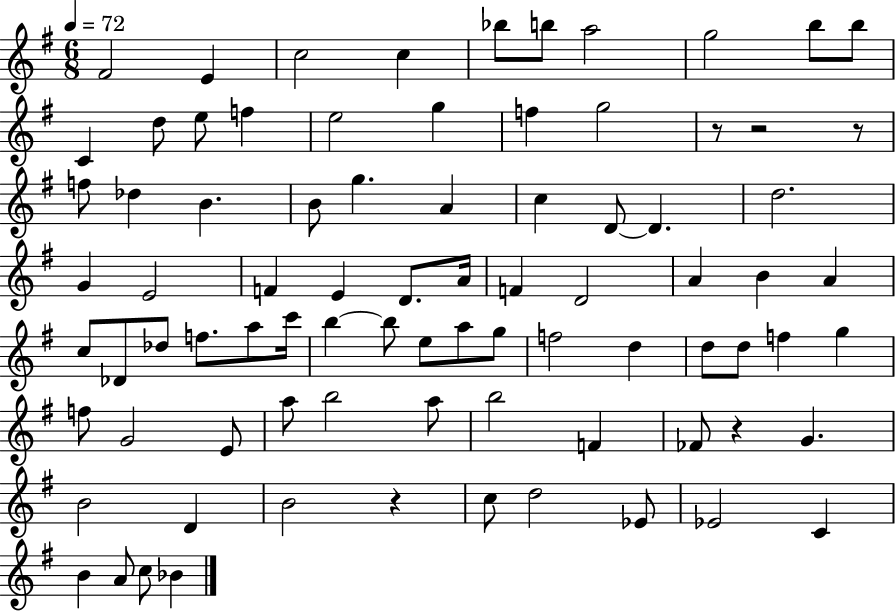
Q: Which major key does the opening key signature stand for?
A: G major